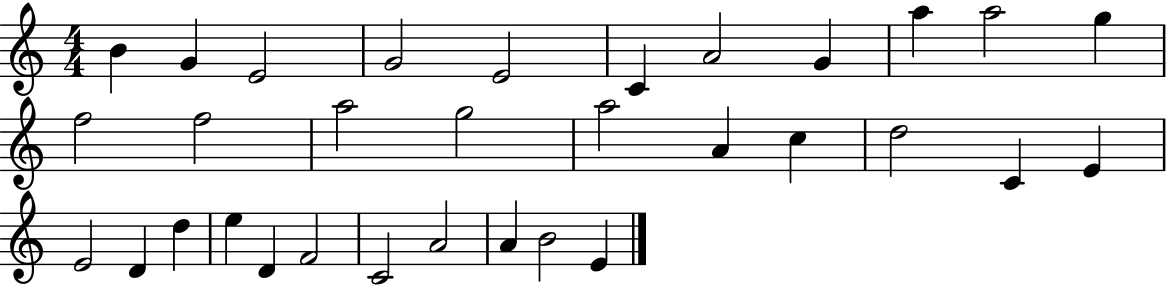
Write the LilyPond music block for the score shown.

{
  \clef treble
  \numericTimeSignature
  \time 4/4
  \key c \major
  b'4 g'4 e'2 | g'2 e'2 | c'4 a'2 g'4 | a''4 a''2 g''4 | \break f''2 f''2 | a''2 g''2 | a''2 a'4 c''4 | d''2 c'4 e'4 | \break e'2 d'4 d''4 | e''4 d'4 f'2 | c'2 a'2 | a'4 b'2 e'4 | \break \bar "|."
}